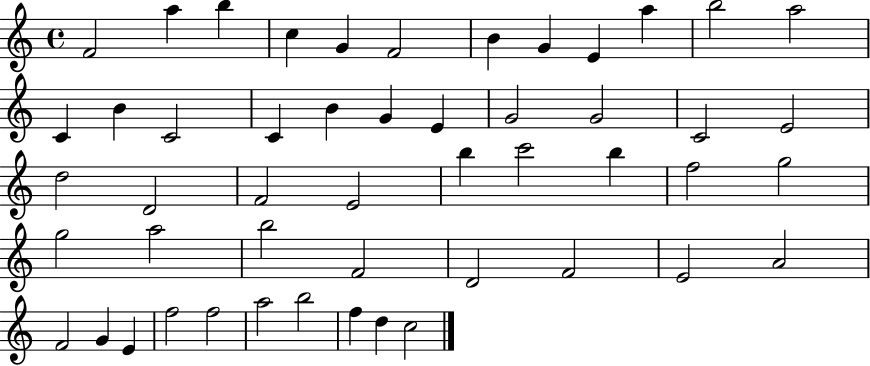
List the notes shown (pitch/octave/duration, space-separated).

F4/h A5/q B5/q C5/q G4/q F4/h B4/q G4/q E4/q A5/q B5/h A5/h C4/q B4/q C4/h C4/q B4/q G4/q E4/q G4/h G4/h C4/h E4/h D5/h D4/h F4/h E4/h B5/q C6/h B5/q F5/h G5/h G5/h A5/h B5/h F4/h D4/h F4/h E4/h A4/h F4/h G4/q E4/q F5/h F5/h A5/h B5/h F5/q D5/q C5/h